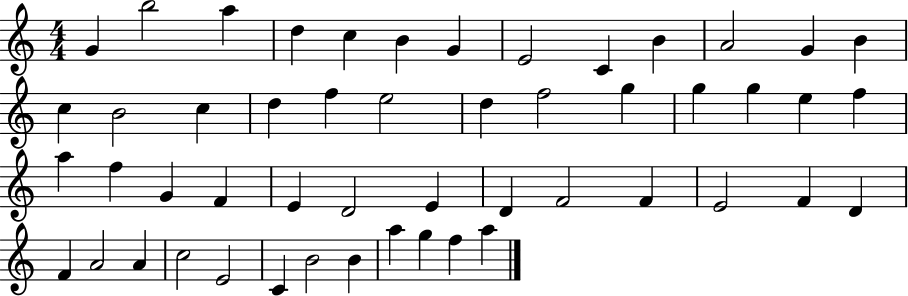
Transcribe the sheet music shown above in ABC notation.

X:1
T:
M:4/4
L:1/8
K:C
G2 b4 a2 | d2 c2 B2 G2 | E4 C2 B2 | A4 G2 B2 |
c2 B4 c2 | d2 f2 e4 | d2 f4 g2 | g2 g2 e2 f2 |
a2 f2 G2 F2 | E2 D4 E2 | D2 F4 F2 | E4 F2 D2 |
F2 A4 A2 | c4 E4 | C2 B4 B2 | a2 g2 f2 a2 |]